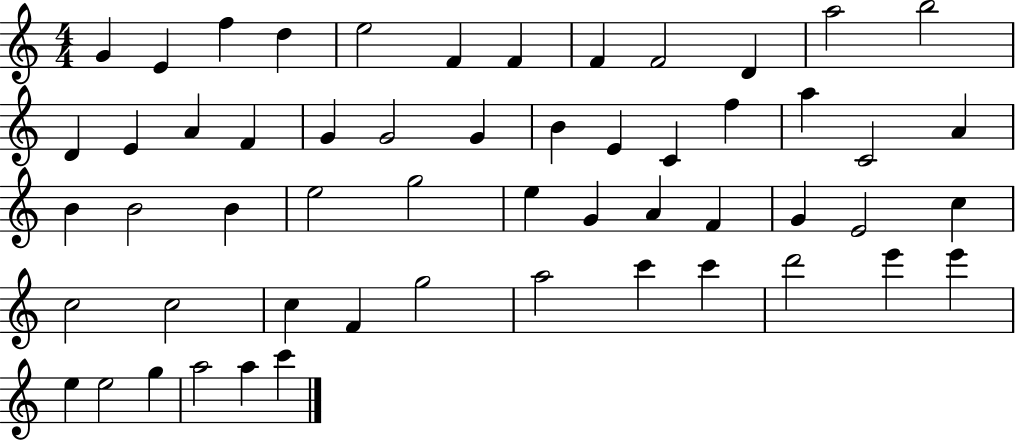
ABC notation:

X:1
T:
M:4/4
L:1/8
K:C
G2 E2 f2 d2 | e4 F2 F2 | F2 F4 D2 | a4 b4 |
D2 E2 A2 F2 | G2 G4 G2 | B2 E2 C2 f2 | a2 C4 A2 |
B2 B4 B2 | e4 g4 | e2 G2 A2 F2 | G2 E4 c2 |
c4 c4 | c2 F2 g4 | a4 c'2 c'2 | d'4 e'2 e'2 |
e2 e4 g2 | a4 a2 c'2 |]